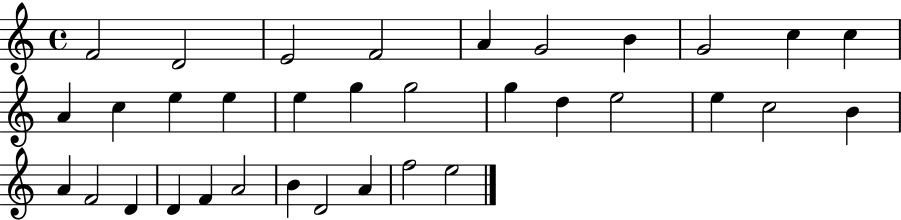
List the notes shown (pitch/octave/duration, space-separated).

F4/h D4/h E4/h F4/h A4/q G4/h B4/q G4/h C5/q C5/q A4/q C5/q E5/q E5/q E5/q G5/q G5/h G5/q D5/q E5/h E5/q C5/h B4/q A4/q F4/h D4/q D4/q F4/q A4/h B4/q D4/h A4/q F5/h E5/h